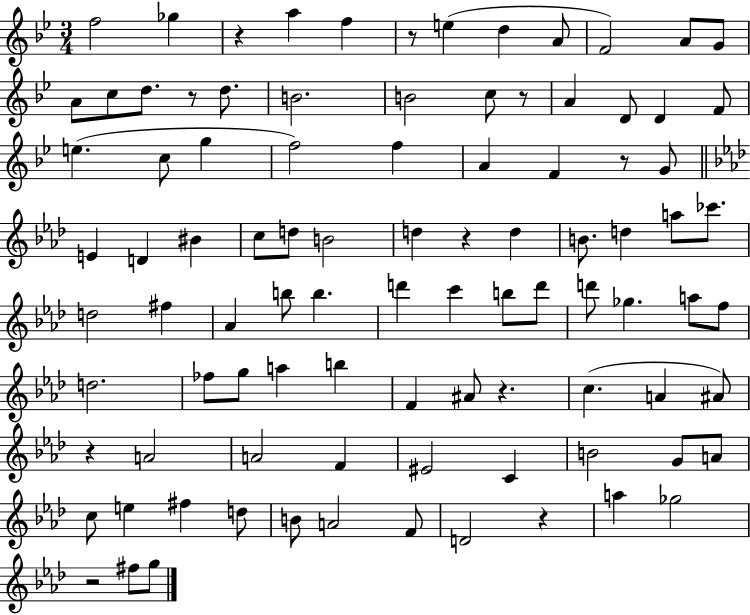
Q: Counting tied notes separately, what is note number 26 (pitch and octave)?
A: F5